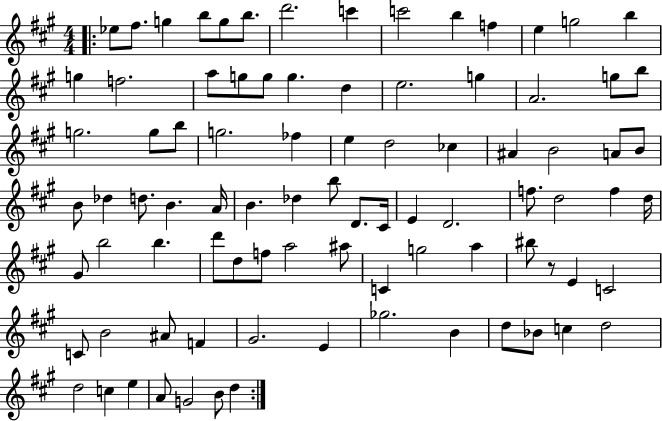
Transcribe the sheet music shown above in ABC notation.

X:1
T:
M:4/4
L:1/8
K:A
|: _e f3/2 =g2 b =g b3/2 | d'6 =c'2 | =c'4 b2 =f2 | e2 =g4 b2 |
=g2 =f6 | a =g =g =g3 d2 | e6 =g2 | A6 =g b |
=g6 =g b | =g6 _f2 | e2 d4 _c2 | ^A2 B4 =A B |
B _d2 =d3/2 B3 A/2 | B3 _d2 b =D3/2 C/2 | E2 D6 | =f3/2 d4 =f2 d/2 |
G b4 b3 | d' d =f a4 ^a | =C2 =g4 a2 | ^b z E2 =C4 |
=C B4 ^A =F2 | G6 E2 | _g6 B2 | d _B =c2 d4 |
d4 =c2 e2 | A =G4 B d2 :|